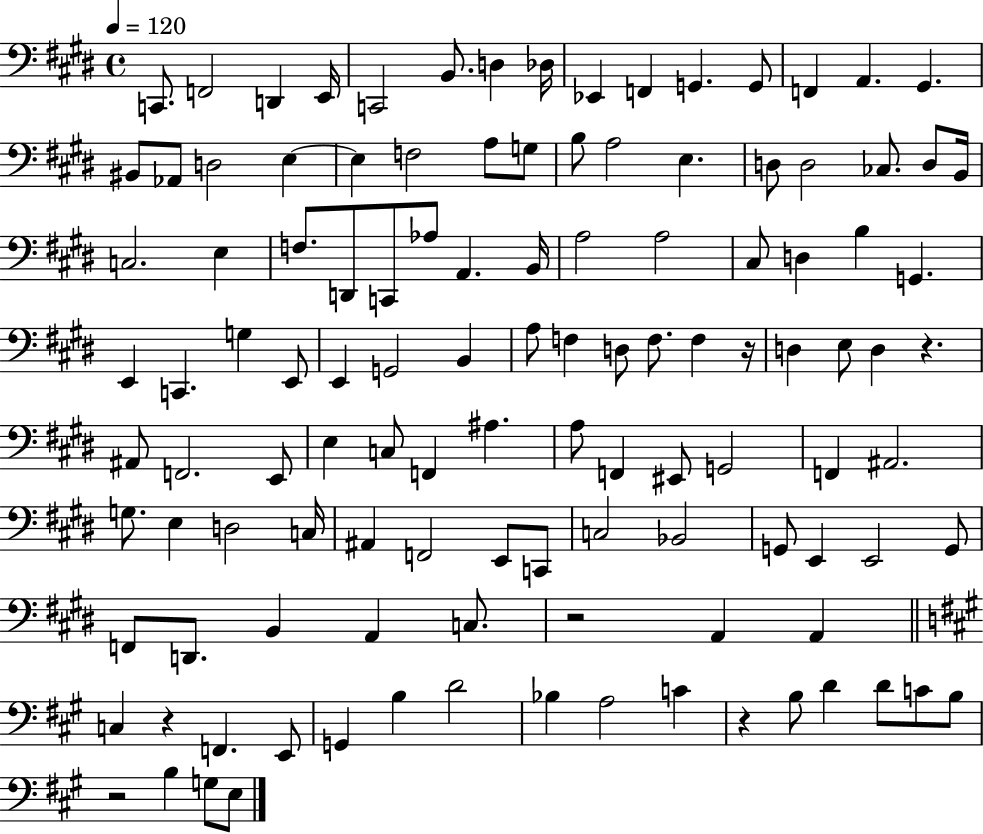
C2/e. F2/h D2/q E2/s C2/h B2/e. D3/q Db3/s Eb2/q F2/q G2/q. G2/e F2/q A2/q. G#2/q. B#2/e Ab2/e D3/h E3/q E3/q F3/h A3/e G3/e B3/e A3/h E3/q. D3/e D3/h Cb3/e. D3/e B2/s C3/h. E3/q F3/e. D2/e C2/e Ab3/e A2/q. B2/s A3/h A3/h C#3/e D3/q B3/q G2/q. E2/q C2/q. G3/q E2/e E2/q G2/h B2/q A3/e F3/q D3/e F3/e. F3/q R/s D3/q E3/e D3/q R/q. A#2/e F2/h. E2/e E3/q C3/e F2/q A#3/q. A3/e F2/q E#2/e G2/h F2/q A#2/h. G3/e. E3/q D3/h C3/s A#2/q F2/h E2/e C2/e C3/h Bb2/h G2/e E2/q E2/h G2/e F2/e D2/e. B2/q A2/q C3/e. R/h A2/q A2/q C3/q R/q F2/q. E2/e G2/q B3/q D4/h Bb3/q A3/h C4/q R/q B3/e D4/q D4/e C4/e B3/e R/h B3/q G3/e E3/e